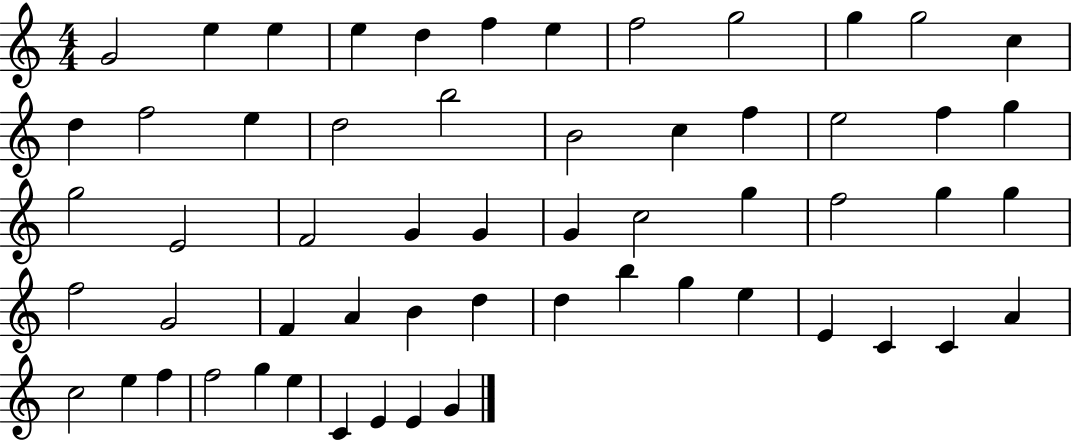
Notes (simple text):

G4/h E5/q E5/q E5/q D5/q F5/q E5/q F5/h G5/h G5/q G5/h C5/q D5/q F5/h E5/q D5/h B5/h B4/h C5/q F5/q E5/h F5/q G5/q G5/h E4/h F4/h G4/q G4/q G4/q C5/h G5/q F5/h G5/q G5/q F5/h G4/h F4/q A4/q B4/q D5/q D5/q B5/q G5/q E5/q E4/q C4/q C4/q A4/q C5/h E5/q F5/q F5/h G5/q E5/q C4/q E4/q E4/q G4/q